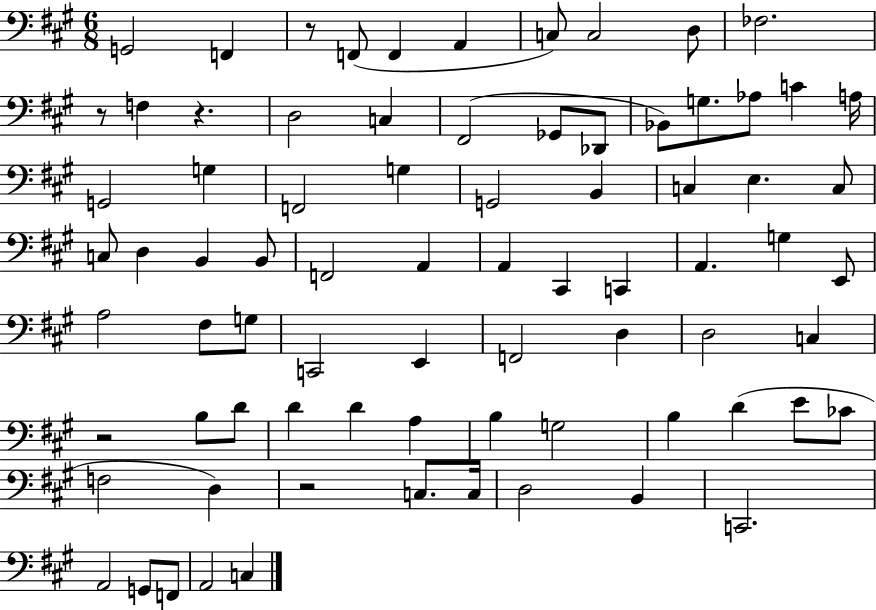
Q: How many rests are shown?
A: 5